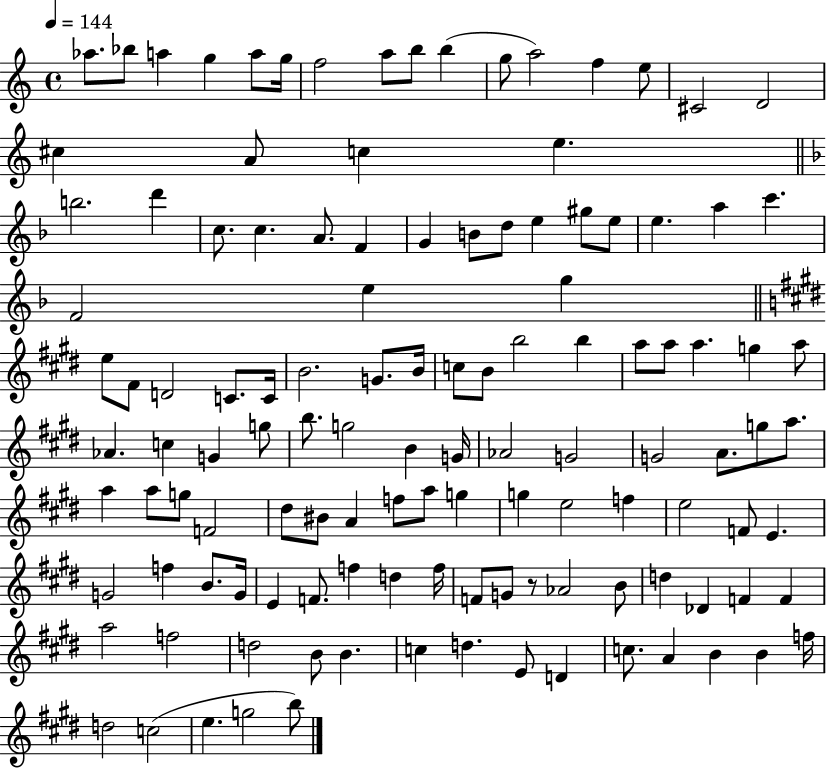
Ab5/e. Bb5/e A5/q G5/q A5/e G5/s F5/h A5/e B5/e B5/q G5/e A5/h F5/q E5/e C#4/h D4/h C#5/q A4/e C5/q E5/q. B5/h. D6/q C5/e. C5/q. A4/e. F4/q G4/q B4/e D5/e E5/q G#5/e E5/e E5/q. A5/q C6/q. F4/h E5/q G5/q E5/e F#4/e D4/h C4/e. C4/s B4/h. G4/e. B4/s C5/e B4/e B5/h B5/q A5/e A5/e A5/q. G5/q A5/e Ab4/q. C5/q G4/q G5/e B5/e. G5/h B4/q G4/s Ab4/h G4/h G4/h A4/e. G5/e A5/e. A5/q A5/e G5/e F4/h D#5/e B#4/e A4/q F5/e A5/e G5/q G5/q E5/h F5/q E5/h F4/e E4/q. G4/h F5/q B4/e. G4/s E4/q F4/e. F5/q D5/q F5/s F4/e G4/e R/e Ab4/h B4/e D5/q Db4/q F4/q F4/q A5/h F5/h D5/h B4/e B4/q. C5/q D5/q. E4/e D4/q C5/e. A4/q B4/q B4/q F5/s D5/h C5/h E5/q. G5/h B5/e